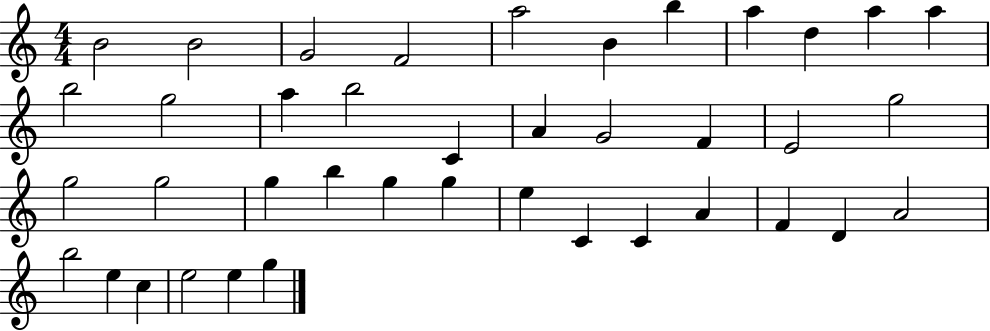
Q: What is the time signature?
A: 4/4